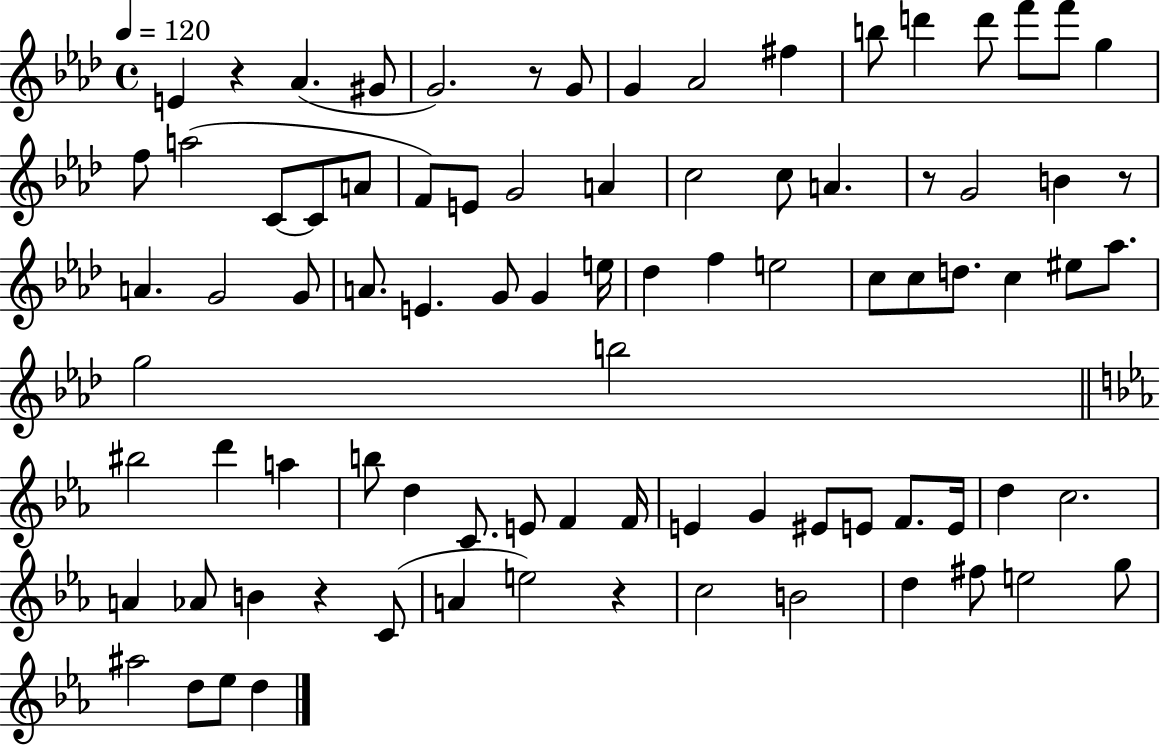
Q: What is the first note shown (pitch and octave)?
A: E4